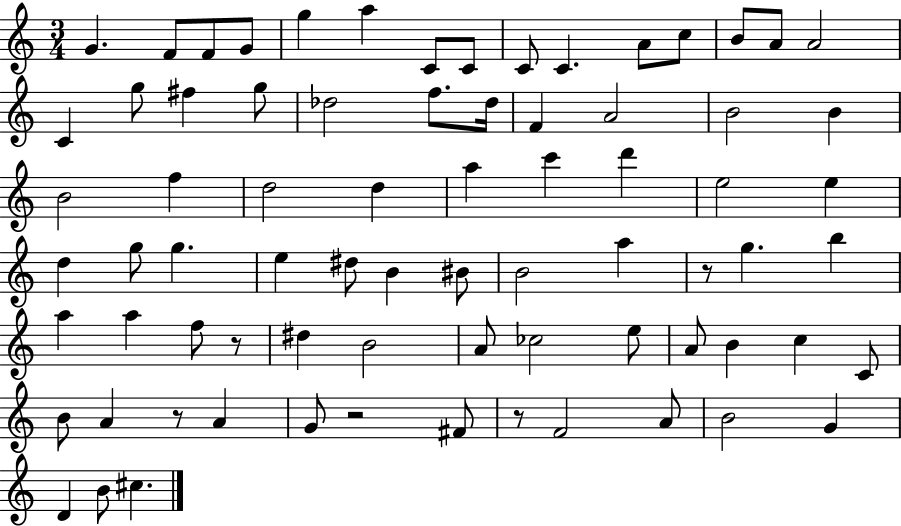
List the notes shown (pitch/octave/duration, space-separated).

G4/q. F4/e F4/e G4/e G5/q A5/q C4/e C4/e C4/e C4/q. A4/e C5/e B4/e A4/e A4/h C4/q G5/e F#5/q G5/e Db5/h F5/e. Db5/s F4/q A4/h B4/h B4/q B4/h F5/q D5/h D5/q A5/q C6/q D6/q E5/h E5/q D5/q G5/e G5/q. E5/q D#5/e B4/q B#4/e B4/h A5/q R/e G5/q. B5/q A5/q A5/q F5/e R/e D#5/q B4/h A4/e Cb5/h E5/e A4/e B4/q C5/q C4/e B4/e A4/q R/e A4/q G4/e R/h F#4/e R/e F4/h A4/e B4/h G4/q D4/q B4/e C#5/q.